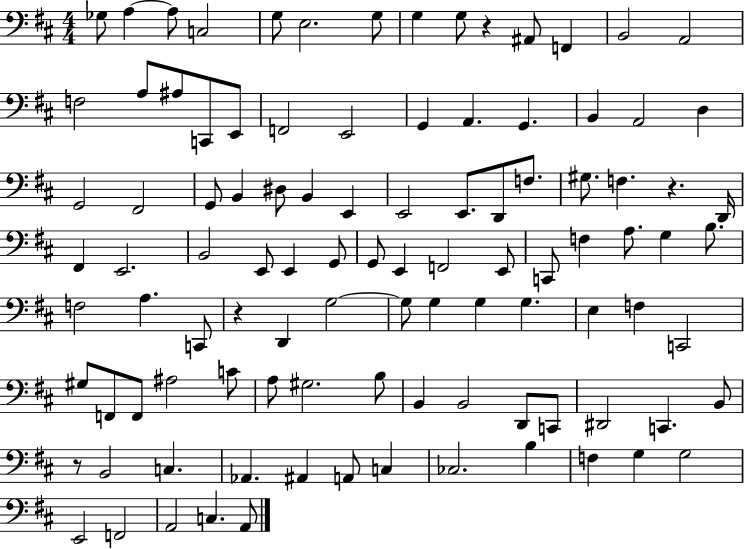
Gb3/e A3/q A3/e C3/h G3/e E3/h. G3/e G3/q G3/e R/q A#2/e F2/q B2/h A2/h F3/h A3/e A#3/e C2/e E2/e F2/h E2/h G2/q A2/q. G2/q. B2/q A2/h D3/q G2/h F#2/h G2/e B2/q D#3/e B2/q E2/q E2/h E2/e. D2/e F3/e. G#3/e. F3/q. R/q. D2/s F#2/q E2/h. B2/h E2/e E2/q G2/e G2/e E2/q F2/h E2/e C2/e F3/q A3/e. G3/q B3/e. F3/h A3/q. C2/e R/q D2/q G3/h G3/e G3/q G3/q G3/q. E3/q F3/q C2/h G#3/e F2/e F2/e A#3/h C4/e A3/e G#3/h. B3/e B2/q B2/h D2/e C2/e D#2/h C2/q. B2/e R/e B2/h C3/q. Ab2/q. A#2/q A2/e C3/q Cb3/h. B3/q F3/q G3/q G3/h E2/h F2/h A2/h C3/q. A2/e